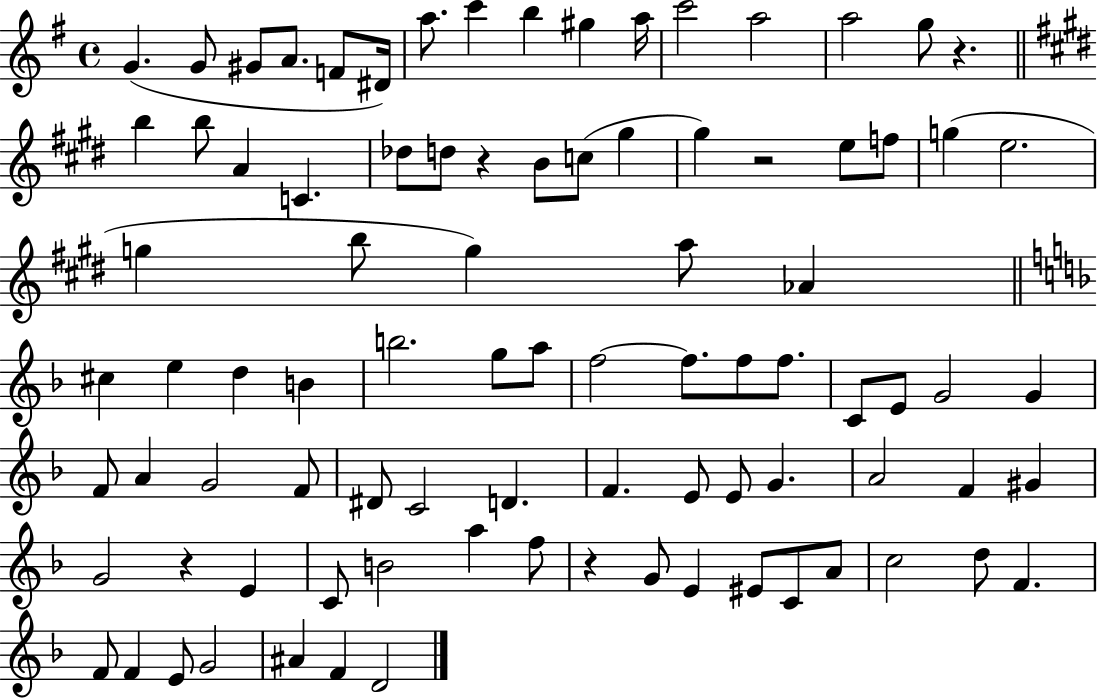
G4/q. G4/e G#4/e A4/e. F4/e D#4/s A5/e. C6/q B5/q G#5/q A5/s C6/h A5/h A5/h G5/e R/q. B5/q B5/e A4/q C4/q. Db5/e D5/e R/q B4/e C5/e G#5/q G#5/q R/h E5/e F5/e G5/q E5/h. G5/q B5/e G5/q A5/e Ab4/q C#5/q E5/q D5/q B4/q B5/h. G5/e A5/e F5/h F5/e. F5/e F5/e. C4/e E4/e G4/h G4/q F4/e A4/q G4/h F4/e D#4/e C4/h D4/q. F4/q. E4/e E4/e G4/q. A4/h F4/q G#4/q G4/h R/q E4/q C4/e B4/h A5/q F5/e R/q G4/e E4/q E#4/e C4/e A4/e C5/h D5/e F4/q. F4/e F4/q E4/e G4/h A#4/q F4/q D4/h